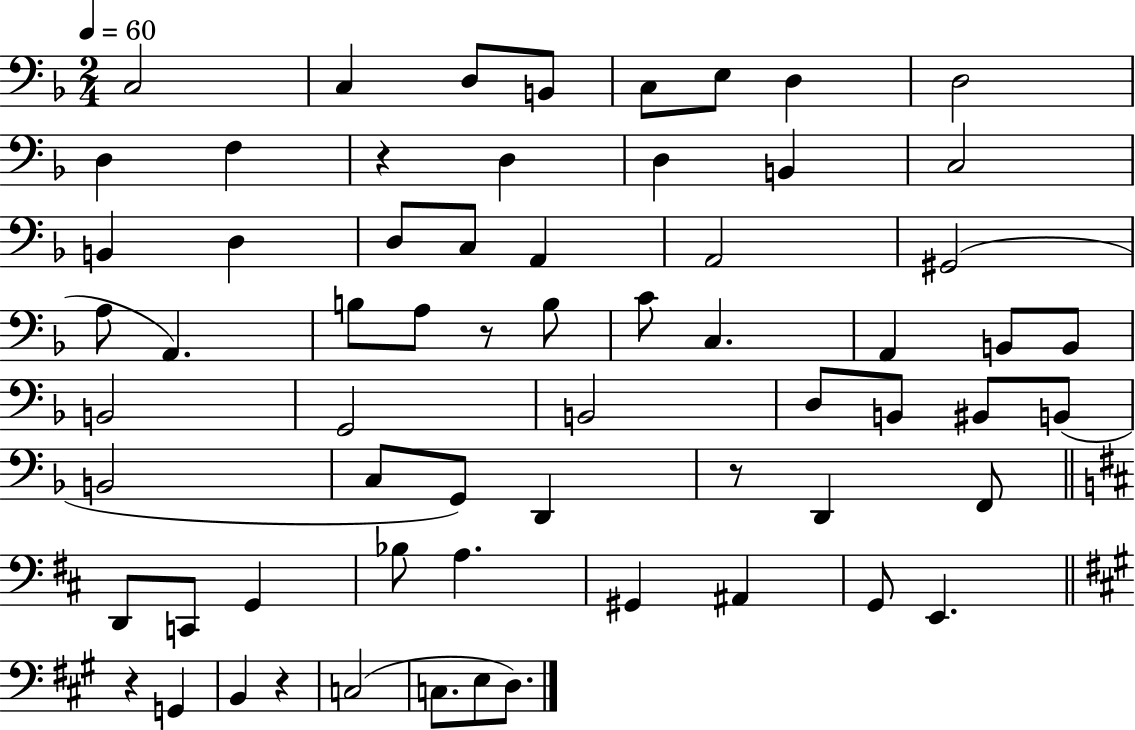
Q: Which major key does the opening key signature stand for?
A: F major